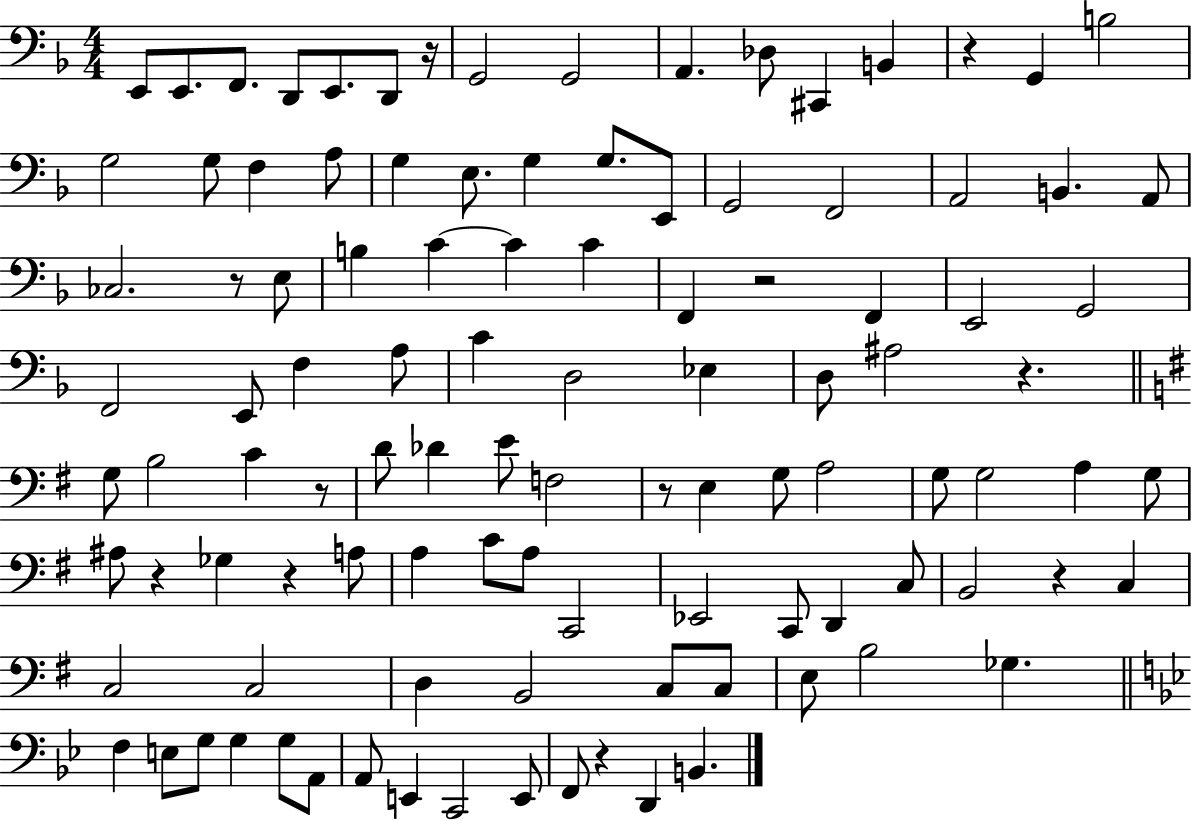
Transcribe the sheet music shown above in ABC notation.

X:1
T:
M:4/4
L:1/8
K:F clef=bass
E,, E,,3/2 F,,3/2 D,, E,,3/2 D,, z/2 | G,,4 G,,4 | A,,3 _D, ^C,,2 =B,,2 | z2 G,,2 =B,4 |
G,4 G, F,2 A, | G,2 E,3/2 G,2 G,3/2 E,, | G,,4 F,,4 | A,,4 =B,,3 A,, |
_C,6 z E, | =B,2 C2- C2 C2 | F,,2 z4 F,,2 | E,,4 G,,4 |
F,,4 E,, F,2 A, | C2 D,4 _E,2 | D, ^A,4 z3 ||
K:G clef=bass
G, B,4 C2 z | D _D2 E =F,4 | z E,2 G, A,4 | G, G,4 A,2 G, |
^A, z2 _G,2 z2 =A, | A,2 C A, C,,4 | _E,,4 C,, D,,2 C, | B,,4 z2 C,2 |
C,4 C,4 | D,2 B,,4 C, C, | E, B,4 _G,3 ||
K:Bb clef=bass
F,2 =E, G, G,2 G, A,, | A,, =E,,2 C,,4 =E,, | F,, z2 D,,2 =B,,3 |]